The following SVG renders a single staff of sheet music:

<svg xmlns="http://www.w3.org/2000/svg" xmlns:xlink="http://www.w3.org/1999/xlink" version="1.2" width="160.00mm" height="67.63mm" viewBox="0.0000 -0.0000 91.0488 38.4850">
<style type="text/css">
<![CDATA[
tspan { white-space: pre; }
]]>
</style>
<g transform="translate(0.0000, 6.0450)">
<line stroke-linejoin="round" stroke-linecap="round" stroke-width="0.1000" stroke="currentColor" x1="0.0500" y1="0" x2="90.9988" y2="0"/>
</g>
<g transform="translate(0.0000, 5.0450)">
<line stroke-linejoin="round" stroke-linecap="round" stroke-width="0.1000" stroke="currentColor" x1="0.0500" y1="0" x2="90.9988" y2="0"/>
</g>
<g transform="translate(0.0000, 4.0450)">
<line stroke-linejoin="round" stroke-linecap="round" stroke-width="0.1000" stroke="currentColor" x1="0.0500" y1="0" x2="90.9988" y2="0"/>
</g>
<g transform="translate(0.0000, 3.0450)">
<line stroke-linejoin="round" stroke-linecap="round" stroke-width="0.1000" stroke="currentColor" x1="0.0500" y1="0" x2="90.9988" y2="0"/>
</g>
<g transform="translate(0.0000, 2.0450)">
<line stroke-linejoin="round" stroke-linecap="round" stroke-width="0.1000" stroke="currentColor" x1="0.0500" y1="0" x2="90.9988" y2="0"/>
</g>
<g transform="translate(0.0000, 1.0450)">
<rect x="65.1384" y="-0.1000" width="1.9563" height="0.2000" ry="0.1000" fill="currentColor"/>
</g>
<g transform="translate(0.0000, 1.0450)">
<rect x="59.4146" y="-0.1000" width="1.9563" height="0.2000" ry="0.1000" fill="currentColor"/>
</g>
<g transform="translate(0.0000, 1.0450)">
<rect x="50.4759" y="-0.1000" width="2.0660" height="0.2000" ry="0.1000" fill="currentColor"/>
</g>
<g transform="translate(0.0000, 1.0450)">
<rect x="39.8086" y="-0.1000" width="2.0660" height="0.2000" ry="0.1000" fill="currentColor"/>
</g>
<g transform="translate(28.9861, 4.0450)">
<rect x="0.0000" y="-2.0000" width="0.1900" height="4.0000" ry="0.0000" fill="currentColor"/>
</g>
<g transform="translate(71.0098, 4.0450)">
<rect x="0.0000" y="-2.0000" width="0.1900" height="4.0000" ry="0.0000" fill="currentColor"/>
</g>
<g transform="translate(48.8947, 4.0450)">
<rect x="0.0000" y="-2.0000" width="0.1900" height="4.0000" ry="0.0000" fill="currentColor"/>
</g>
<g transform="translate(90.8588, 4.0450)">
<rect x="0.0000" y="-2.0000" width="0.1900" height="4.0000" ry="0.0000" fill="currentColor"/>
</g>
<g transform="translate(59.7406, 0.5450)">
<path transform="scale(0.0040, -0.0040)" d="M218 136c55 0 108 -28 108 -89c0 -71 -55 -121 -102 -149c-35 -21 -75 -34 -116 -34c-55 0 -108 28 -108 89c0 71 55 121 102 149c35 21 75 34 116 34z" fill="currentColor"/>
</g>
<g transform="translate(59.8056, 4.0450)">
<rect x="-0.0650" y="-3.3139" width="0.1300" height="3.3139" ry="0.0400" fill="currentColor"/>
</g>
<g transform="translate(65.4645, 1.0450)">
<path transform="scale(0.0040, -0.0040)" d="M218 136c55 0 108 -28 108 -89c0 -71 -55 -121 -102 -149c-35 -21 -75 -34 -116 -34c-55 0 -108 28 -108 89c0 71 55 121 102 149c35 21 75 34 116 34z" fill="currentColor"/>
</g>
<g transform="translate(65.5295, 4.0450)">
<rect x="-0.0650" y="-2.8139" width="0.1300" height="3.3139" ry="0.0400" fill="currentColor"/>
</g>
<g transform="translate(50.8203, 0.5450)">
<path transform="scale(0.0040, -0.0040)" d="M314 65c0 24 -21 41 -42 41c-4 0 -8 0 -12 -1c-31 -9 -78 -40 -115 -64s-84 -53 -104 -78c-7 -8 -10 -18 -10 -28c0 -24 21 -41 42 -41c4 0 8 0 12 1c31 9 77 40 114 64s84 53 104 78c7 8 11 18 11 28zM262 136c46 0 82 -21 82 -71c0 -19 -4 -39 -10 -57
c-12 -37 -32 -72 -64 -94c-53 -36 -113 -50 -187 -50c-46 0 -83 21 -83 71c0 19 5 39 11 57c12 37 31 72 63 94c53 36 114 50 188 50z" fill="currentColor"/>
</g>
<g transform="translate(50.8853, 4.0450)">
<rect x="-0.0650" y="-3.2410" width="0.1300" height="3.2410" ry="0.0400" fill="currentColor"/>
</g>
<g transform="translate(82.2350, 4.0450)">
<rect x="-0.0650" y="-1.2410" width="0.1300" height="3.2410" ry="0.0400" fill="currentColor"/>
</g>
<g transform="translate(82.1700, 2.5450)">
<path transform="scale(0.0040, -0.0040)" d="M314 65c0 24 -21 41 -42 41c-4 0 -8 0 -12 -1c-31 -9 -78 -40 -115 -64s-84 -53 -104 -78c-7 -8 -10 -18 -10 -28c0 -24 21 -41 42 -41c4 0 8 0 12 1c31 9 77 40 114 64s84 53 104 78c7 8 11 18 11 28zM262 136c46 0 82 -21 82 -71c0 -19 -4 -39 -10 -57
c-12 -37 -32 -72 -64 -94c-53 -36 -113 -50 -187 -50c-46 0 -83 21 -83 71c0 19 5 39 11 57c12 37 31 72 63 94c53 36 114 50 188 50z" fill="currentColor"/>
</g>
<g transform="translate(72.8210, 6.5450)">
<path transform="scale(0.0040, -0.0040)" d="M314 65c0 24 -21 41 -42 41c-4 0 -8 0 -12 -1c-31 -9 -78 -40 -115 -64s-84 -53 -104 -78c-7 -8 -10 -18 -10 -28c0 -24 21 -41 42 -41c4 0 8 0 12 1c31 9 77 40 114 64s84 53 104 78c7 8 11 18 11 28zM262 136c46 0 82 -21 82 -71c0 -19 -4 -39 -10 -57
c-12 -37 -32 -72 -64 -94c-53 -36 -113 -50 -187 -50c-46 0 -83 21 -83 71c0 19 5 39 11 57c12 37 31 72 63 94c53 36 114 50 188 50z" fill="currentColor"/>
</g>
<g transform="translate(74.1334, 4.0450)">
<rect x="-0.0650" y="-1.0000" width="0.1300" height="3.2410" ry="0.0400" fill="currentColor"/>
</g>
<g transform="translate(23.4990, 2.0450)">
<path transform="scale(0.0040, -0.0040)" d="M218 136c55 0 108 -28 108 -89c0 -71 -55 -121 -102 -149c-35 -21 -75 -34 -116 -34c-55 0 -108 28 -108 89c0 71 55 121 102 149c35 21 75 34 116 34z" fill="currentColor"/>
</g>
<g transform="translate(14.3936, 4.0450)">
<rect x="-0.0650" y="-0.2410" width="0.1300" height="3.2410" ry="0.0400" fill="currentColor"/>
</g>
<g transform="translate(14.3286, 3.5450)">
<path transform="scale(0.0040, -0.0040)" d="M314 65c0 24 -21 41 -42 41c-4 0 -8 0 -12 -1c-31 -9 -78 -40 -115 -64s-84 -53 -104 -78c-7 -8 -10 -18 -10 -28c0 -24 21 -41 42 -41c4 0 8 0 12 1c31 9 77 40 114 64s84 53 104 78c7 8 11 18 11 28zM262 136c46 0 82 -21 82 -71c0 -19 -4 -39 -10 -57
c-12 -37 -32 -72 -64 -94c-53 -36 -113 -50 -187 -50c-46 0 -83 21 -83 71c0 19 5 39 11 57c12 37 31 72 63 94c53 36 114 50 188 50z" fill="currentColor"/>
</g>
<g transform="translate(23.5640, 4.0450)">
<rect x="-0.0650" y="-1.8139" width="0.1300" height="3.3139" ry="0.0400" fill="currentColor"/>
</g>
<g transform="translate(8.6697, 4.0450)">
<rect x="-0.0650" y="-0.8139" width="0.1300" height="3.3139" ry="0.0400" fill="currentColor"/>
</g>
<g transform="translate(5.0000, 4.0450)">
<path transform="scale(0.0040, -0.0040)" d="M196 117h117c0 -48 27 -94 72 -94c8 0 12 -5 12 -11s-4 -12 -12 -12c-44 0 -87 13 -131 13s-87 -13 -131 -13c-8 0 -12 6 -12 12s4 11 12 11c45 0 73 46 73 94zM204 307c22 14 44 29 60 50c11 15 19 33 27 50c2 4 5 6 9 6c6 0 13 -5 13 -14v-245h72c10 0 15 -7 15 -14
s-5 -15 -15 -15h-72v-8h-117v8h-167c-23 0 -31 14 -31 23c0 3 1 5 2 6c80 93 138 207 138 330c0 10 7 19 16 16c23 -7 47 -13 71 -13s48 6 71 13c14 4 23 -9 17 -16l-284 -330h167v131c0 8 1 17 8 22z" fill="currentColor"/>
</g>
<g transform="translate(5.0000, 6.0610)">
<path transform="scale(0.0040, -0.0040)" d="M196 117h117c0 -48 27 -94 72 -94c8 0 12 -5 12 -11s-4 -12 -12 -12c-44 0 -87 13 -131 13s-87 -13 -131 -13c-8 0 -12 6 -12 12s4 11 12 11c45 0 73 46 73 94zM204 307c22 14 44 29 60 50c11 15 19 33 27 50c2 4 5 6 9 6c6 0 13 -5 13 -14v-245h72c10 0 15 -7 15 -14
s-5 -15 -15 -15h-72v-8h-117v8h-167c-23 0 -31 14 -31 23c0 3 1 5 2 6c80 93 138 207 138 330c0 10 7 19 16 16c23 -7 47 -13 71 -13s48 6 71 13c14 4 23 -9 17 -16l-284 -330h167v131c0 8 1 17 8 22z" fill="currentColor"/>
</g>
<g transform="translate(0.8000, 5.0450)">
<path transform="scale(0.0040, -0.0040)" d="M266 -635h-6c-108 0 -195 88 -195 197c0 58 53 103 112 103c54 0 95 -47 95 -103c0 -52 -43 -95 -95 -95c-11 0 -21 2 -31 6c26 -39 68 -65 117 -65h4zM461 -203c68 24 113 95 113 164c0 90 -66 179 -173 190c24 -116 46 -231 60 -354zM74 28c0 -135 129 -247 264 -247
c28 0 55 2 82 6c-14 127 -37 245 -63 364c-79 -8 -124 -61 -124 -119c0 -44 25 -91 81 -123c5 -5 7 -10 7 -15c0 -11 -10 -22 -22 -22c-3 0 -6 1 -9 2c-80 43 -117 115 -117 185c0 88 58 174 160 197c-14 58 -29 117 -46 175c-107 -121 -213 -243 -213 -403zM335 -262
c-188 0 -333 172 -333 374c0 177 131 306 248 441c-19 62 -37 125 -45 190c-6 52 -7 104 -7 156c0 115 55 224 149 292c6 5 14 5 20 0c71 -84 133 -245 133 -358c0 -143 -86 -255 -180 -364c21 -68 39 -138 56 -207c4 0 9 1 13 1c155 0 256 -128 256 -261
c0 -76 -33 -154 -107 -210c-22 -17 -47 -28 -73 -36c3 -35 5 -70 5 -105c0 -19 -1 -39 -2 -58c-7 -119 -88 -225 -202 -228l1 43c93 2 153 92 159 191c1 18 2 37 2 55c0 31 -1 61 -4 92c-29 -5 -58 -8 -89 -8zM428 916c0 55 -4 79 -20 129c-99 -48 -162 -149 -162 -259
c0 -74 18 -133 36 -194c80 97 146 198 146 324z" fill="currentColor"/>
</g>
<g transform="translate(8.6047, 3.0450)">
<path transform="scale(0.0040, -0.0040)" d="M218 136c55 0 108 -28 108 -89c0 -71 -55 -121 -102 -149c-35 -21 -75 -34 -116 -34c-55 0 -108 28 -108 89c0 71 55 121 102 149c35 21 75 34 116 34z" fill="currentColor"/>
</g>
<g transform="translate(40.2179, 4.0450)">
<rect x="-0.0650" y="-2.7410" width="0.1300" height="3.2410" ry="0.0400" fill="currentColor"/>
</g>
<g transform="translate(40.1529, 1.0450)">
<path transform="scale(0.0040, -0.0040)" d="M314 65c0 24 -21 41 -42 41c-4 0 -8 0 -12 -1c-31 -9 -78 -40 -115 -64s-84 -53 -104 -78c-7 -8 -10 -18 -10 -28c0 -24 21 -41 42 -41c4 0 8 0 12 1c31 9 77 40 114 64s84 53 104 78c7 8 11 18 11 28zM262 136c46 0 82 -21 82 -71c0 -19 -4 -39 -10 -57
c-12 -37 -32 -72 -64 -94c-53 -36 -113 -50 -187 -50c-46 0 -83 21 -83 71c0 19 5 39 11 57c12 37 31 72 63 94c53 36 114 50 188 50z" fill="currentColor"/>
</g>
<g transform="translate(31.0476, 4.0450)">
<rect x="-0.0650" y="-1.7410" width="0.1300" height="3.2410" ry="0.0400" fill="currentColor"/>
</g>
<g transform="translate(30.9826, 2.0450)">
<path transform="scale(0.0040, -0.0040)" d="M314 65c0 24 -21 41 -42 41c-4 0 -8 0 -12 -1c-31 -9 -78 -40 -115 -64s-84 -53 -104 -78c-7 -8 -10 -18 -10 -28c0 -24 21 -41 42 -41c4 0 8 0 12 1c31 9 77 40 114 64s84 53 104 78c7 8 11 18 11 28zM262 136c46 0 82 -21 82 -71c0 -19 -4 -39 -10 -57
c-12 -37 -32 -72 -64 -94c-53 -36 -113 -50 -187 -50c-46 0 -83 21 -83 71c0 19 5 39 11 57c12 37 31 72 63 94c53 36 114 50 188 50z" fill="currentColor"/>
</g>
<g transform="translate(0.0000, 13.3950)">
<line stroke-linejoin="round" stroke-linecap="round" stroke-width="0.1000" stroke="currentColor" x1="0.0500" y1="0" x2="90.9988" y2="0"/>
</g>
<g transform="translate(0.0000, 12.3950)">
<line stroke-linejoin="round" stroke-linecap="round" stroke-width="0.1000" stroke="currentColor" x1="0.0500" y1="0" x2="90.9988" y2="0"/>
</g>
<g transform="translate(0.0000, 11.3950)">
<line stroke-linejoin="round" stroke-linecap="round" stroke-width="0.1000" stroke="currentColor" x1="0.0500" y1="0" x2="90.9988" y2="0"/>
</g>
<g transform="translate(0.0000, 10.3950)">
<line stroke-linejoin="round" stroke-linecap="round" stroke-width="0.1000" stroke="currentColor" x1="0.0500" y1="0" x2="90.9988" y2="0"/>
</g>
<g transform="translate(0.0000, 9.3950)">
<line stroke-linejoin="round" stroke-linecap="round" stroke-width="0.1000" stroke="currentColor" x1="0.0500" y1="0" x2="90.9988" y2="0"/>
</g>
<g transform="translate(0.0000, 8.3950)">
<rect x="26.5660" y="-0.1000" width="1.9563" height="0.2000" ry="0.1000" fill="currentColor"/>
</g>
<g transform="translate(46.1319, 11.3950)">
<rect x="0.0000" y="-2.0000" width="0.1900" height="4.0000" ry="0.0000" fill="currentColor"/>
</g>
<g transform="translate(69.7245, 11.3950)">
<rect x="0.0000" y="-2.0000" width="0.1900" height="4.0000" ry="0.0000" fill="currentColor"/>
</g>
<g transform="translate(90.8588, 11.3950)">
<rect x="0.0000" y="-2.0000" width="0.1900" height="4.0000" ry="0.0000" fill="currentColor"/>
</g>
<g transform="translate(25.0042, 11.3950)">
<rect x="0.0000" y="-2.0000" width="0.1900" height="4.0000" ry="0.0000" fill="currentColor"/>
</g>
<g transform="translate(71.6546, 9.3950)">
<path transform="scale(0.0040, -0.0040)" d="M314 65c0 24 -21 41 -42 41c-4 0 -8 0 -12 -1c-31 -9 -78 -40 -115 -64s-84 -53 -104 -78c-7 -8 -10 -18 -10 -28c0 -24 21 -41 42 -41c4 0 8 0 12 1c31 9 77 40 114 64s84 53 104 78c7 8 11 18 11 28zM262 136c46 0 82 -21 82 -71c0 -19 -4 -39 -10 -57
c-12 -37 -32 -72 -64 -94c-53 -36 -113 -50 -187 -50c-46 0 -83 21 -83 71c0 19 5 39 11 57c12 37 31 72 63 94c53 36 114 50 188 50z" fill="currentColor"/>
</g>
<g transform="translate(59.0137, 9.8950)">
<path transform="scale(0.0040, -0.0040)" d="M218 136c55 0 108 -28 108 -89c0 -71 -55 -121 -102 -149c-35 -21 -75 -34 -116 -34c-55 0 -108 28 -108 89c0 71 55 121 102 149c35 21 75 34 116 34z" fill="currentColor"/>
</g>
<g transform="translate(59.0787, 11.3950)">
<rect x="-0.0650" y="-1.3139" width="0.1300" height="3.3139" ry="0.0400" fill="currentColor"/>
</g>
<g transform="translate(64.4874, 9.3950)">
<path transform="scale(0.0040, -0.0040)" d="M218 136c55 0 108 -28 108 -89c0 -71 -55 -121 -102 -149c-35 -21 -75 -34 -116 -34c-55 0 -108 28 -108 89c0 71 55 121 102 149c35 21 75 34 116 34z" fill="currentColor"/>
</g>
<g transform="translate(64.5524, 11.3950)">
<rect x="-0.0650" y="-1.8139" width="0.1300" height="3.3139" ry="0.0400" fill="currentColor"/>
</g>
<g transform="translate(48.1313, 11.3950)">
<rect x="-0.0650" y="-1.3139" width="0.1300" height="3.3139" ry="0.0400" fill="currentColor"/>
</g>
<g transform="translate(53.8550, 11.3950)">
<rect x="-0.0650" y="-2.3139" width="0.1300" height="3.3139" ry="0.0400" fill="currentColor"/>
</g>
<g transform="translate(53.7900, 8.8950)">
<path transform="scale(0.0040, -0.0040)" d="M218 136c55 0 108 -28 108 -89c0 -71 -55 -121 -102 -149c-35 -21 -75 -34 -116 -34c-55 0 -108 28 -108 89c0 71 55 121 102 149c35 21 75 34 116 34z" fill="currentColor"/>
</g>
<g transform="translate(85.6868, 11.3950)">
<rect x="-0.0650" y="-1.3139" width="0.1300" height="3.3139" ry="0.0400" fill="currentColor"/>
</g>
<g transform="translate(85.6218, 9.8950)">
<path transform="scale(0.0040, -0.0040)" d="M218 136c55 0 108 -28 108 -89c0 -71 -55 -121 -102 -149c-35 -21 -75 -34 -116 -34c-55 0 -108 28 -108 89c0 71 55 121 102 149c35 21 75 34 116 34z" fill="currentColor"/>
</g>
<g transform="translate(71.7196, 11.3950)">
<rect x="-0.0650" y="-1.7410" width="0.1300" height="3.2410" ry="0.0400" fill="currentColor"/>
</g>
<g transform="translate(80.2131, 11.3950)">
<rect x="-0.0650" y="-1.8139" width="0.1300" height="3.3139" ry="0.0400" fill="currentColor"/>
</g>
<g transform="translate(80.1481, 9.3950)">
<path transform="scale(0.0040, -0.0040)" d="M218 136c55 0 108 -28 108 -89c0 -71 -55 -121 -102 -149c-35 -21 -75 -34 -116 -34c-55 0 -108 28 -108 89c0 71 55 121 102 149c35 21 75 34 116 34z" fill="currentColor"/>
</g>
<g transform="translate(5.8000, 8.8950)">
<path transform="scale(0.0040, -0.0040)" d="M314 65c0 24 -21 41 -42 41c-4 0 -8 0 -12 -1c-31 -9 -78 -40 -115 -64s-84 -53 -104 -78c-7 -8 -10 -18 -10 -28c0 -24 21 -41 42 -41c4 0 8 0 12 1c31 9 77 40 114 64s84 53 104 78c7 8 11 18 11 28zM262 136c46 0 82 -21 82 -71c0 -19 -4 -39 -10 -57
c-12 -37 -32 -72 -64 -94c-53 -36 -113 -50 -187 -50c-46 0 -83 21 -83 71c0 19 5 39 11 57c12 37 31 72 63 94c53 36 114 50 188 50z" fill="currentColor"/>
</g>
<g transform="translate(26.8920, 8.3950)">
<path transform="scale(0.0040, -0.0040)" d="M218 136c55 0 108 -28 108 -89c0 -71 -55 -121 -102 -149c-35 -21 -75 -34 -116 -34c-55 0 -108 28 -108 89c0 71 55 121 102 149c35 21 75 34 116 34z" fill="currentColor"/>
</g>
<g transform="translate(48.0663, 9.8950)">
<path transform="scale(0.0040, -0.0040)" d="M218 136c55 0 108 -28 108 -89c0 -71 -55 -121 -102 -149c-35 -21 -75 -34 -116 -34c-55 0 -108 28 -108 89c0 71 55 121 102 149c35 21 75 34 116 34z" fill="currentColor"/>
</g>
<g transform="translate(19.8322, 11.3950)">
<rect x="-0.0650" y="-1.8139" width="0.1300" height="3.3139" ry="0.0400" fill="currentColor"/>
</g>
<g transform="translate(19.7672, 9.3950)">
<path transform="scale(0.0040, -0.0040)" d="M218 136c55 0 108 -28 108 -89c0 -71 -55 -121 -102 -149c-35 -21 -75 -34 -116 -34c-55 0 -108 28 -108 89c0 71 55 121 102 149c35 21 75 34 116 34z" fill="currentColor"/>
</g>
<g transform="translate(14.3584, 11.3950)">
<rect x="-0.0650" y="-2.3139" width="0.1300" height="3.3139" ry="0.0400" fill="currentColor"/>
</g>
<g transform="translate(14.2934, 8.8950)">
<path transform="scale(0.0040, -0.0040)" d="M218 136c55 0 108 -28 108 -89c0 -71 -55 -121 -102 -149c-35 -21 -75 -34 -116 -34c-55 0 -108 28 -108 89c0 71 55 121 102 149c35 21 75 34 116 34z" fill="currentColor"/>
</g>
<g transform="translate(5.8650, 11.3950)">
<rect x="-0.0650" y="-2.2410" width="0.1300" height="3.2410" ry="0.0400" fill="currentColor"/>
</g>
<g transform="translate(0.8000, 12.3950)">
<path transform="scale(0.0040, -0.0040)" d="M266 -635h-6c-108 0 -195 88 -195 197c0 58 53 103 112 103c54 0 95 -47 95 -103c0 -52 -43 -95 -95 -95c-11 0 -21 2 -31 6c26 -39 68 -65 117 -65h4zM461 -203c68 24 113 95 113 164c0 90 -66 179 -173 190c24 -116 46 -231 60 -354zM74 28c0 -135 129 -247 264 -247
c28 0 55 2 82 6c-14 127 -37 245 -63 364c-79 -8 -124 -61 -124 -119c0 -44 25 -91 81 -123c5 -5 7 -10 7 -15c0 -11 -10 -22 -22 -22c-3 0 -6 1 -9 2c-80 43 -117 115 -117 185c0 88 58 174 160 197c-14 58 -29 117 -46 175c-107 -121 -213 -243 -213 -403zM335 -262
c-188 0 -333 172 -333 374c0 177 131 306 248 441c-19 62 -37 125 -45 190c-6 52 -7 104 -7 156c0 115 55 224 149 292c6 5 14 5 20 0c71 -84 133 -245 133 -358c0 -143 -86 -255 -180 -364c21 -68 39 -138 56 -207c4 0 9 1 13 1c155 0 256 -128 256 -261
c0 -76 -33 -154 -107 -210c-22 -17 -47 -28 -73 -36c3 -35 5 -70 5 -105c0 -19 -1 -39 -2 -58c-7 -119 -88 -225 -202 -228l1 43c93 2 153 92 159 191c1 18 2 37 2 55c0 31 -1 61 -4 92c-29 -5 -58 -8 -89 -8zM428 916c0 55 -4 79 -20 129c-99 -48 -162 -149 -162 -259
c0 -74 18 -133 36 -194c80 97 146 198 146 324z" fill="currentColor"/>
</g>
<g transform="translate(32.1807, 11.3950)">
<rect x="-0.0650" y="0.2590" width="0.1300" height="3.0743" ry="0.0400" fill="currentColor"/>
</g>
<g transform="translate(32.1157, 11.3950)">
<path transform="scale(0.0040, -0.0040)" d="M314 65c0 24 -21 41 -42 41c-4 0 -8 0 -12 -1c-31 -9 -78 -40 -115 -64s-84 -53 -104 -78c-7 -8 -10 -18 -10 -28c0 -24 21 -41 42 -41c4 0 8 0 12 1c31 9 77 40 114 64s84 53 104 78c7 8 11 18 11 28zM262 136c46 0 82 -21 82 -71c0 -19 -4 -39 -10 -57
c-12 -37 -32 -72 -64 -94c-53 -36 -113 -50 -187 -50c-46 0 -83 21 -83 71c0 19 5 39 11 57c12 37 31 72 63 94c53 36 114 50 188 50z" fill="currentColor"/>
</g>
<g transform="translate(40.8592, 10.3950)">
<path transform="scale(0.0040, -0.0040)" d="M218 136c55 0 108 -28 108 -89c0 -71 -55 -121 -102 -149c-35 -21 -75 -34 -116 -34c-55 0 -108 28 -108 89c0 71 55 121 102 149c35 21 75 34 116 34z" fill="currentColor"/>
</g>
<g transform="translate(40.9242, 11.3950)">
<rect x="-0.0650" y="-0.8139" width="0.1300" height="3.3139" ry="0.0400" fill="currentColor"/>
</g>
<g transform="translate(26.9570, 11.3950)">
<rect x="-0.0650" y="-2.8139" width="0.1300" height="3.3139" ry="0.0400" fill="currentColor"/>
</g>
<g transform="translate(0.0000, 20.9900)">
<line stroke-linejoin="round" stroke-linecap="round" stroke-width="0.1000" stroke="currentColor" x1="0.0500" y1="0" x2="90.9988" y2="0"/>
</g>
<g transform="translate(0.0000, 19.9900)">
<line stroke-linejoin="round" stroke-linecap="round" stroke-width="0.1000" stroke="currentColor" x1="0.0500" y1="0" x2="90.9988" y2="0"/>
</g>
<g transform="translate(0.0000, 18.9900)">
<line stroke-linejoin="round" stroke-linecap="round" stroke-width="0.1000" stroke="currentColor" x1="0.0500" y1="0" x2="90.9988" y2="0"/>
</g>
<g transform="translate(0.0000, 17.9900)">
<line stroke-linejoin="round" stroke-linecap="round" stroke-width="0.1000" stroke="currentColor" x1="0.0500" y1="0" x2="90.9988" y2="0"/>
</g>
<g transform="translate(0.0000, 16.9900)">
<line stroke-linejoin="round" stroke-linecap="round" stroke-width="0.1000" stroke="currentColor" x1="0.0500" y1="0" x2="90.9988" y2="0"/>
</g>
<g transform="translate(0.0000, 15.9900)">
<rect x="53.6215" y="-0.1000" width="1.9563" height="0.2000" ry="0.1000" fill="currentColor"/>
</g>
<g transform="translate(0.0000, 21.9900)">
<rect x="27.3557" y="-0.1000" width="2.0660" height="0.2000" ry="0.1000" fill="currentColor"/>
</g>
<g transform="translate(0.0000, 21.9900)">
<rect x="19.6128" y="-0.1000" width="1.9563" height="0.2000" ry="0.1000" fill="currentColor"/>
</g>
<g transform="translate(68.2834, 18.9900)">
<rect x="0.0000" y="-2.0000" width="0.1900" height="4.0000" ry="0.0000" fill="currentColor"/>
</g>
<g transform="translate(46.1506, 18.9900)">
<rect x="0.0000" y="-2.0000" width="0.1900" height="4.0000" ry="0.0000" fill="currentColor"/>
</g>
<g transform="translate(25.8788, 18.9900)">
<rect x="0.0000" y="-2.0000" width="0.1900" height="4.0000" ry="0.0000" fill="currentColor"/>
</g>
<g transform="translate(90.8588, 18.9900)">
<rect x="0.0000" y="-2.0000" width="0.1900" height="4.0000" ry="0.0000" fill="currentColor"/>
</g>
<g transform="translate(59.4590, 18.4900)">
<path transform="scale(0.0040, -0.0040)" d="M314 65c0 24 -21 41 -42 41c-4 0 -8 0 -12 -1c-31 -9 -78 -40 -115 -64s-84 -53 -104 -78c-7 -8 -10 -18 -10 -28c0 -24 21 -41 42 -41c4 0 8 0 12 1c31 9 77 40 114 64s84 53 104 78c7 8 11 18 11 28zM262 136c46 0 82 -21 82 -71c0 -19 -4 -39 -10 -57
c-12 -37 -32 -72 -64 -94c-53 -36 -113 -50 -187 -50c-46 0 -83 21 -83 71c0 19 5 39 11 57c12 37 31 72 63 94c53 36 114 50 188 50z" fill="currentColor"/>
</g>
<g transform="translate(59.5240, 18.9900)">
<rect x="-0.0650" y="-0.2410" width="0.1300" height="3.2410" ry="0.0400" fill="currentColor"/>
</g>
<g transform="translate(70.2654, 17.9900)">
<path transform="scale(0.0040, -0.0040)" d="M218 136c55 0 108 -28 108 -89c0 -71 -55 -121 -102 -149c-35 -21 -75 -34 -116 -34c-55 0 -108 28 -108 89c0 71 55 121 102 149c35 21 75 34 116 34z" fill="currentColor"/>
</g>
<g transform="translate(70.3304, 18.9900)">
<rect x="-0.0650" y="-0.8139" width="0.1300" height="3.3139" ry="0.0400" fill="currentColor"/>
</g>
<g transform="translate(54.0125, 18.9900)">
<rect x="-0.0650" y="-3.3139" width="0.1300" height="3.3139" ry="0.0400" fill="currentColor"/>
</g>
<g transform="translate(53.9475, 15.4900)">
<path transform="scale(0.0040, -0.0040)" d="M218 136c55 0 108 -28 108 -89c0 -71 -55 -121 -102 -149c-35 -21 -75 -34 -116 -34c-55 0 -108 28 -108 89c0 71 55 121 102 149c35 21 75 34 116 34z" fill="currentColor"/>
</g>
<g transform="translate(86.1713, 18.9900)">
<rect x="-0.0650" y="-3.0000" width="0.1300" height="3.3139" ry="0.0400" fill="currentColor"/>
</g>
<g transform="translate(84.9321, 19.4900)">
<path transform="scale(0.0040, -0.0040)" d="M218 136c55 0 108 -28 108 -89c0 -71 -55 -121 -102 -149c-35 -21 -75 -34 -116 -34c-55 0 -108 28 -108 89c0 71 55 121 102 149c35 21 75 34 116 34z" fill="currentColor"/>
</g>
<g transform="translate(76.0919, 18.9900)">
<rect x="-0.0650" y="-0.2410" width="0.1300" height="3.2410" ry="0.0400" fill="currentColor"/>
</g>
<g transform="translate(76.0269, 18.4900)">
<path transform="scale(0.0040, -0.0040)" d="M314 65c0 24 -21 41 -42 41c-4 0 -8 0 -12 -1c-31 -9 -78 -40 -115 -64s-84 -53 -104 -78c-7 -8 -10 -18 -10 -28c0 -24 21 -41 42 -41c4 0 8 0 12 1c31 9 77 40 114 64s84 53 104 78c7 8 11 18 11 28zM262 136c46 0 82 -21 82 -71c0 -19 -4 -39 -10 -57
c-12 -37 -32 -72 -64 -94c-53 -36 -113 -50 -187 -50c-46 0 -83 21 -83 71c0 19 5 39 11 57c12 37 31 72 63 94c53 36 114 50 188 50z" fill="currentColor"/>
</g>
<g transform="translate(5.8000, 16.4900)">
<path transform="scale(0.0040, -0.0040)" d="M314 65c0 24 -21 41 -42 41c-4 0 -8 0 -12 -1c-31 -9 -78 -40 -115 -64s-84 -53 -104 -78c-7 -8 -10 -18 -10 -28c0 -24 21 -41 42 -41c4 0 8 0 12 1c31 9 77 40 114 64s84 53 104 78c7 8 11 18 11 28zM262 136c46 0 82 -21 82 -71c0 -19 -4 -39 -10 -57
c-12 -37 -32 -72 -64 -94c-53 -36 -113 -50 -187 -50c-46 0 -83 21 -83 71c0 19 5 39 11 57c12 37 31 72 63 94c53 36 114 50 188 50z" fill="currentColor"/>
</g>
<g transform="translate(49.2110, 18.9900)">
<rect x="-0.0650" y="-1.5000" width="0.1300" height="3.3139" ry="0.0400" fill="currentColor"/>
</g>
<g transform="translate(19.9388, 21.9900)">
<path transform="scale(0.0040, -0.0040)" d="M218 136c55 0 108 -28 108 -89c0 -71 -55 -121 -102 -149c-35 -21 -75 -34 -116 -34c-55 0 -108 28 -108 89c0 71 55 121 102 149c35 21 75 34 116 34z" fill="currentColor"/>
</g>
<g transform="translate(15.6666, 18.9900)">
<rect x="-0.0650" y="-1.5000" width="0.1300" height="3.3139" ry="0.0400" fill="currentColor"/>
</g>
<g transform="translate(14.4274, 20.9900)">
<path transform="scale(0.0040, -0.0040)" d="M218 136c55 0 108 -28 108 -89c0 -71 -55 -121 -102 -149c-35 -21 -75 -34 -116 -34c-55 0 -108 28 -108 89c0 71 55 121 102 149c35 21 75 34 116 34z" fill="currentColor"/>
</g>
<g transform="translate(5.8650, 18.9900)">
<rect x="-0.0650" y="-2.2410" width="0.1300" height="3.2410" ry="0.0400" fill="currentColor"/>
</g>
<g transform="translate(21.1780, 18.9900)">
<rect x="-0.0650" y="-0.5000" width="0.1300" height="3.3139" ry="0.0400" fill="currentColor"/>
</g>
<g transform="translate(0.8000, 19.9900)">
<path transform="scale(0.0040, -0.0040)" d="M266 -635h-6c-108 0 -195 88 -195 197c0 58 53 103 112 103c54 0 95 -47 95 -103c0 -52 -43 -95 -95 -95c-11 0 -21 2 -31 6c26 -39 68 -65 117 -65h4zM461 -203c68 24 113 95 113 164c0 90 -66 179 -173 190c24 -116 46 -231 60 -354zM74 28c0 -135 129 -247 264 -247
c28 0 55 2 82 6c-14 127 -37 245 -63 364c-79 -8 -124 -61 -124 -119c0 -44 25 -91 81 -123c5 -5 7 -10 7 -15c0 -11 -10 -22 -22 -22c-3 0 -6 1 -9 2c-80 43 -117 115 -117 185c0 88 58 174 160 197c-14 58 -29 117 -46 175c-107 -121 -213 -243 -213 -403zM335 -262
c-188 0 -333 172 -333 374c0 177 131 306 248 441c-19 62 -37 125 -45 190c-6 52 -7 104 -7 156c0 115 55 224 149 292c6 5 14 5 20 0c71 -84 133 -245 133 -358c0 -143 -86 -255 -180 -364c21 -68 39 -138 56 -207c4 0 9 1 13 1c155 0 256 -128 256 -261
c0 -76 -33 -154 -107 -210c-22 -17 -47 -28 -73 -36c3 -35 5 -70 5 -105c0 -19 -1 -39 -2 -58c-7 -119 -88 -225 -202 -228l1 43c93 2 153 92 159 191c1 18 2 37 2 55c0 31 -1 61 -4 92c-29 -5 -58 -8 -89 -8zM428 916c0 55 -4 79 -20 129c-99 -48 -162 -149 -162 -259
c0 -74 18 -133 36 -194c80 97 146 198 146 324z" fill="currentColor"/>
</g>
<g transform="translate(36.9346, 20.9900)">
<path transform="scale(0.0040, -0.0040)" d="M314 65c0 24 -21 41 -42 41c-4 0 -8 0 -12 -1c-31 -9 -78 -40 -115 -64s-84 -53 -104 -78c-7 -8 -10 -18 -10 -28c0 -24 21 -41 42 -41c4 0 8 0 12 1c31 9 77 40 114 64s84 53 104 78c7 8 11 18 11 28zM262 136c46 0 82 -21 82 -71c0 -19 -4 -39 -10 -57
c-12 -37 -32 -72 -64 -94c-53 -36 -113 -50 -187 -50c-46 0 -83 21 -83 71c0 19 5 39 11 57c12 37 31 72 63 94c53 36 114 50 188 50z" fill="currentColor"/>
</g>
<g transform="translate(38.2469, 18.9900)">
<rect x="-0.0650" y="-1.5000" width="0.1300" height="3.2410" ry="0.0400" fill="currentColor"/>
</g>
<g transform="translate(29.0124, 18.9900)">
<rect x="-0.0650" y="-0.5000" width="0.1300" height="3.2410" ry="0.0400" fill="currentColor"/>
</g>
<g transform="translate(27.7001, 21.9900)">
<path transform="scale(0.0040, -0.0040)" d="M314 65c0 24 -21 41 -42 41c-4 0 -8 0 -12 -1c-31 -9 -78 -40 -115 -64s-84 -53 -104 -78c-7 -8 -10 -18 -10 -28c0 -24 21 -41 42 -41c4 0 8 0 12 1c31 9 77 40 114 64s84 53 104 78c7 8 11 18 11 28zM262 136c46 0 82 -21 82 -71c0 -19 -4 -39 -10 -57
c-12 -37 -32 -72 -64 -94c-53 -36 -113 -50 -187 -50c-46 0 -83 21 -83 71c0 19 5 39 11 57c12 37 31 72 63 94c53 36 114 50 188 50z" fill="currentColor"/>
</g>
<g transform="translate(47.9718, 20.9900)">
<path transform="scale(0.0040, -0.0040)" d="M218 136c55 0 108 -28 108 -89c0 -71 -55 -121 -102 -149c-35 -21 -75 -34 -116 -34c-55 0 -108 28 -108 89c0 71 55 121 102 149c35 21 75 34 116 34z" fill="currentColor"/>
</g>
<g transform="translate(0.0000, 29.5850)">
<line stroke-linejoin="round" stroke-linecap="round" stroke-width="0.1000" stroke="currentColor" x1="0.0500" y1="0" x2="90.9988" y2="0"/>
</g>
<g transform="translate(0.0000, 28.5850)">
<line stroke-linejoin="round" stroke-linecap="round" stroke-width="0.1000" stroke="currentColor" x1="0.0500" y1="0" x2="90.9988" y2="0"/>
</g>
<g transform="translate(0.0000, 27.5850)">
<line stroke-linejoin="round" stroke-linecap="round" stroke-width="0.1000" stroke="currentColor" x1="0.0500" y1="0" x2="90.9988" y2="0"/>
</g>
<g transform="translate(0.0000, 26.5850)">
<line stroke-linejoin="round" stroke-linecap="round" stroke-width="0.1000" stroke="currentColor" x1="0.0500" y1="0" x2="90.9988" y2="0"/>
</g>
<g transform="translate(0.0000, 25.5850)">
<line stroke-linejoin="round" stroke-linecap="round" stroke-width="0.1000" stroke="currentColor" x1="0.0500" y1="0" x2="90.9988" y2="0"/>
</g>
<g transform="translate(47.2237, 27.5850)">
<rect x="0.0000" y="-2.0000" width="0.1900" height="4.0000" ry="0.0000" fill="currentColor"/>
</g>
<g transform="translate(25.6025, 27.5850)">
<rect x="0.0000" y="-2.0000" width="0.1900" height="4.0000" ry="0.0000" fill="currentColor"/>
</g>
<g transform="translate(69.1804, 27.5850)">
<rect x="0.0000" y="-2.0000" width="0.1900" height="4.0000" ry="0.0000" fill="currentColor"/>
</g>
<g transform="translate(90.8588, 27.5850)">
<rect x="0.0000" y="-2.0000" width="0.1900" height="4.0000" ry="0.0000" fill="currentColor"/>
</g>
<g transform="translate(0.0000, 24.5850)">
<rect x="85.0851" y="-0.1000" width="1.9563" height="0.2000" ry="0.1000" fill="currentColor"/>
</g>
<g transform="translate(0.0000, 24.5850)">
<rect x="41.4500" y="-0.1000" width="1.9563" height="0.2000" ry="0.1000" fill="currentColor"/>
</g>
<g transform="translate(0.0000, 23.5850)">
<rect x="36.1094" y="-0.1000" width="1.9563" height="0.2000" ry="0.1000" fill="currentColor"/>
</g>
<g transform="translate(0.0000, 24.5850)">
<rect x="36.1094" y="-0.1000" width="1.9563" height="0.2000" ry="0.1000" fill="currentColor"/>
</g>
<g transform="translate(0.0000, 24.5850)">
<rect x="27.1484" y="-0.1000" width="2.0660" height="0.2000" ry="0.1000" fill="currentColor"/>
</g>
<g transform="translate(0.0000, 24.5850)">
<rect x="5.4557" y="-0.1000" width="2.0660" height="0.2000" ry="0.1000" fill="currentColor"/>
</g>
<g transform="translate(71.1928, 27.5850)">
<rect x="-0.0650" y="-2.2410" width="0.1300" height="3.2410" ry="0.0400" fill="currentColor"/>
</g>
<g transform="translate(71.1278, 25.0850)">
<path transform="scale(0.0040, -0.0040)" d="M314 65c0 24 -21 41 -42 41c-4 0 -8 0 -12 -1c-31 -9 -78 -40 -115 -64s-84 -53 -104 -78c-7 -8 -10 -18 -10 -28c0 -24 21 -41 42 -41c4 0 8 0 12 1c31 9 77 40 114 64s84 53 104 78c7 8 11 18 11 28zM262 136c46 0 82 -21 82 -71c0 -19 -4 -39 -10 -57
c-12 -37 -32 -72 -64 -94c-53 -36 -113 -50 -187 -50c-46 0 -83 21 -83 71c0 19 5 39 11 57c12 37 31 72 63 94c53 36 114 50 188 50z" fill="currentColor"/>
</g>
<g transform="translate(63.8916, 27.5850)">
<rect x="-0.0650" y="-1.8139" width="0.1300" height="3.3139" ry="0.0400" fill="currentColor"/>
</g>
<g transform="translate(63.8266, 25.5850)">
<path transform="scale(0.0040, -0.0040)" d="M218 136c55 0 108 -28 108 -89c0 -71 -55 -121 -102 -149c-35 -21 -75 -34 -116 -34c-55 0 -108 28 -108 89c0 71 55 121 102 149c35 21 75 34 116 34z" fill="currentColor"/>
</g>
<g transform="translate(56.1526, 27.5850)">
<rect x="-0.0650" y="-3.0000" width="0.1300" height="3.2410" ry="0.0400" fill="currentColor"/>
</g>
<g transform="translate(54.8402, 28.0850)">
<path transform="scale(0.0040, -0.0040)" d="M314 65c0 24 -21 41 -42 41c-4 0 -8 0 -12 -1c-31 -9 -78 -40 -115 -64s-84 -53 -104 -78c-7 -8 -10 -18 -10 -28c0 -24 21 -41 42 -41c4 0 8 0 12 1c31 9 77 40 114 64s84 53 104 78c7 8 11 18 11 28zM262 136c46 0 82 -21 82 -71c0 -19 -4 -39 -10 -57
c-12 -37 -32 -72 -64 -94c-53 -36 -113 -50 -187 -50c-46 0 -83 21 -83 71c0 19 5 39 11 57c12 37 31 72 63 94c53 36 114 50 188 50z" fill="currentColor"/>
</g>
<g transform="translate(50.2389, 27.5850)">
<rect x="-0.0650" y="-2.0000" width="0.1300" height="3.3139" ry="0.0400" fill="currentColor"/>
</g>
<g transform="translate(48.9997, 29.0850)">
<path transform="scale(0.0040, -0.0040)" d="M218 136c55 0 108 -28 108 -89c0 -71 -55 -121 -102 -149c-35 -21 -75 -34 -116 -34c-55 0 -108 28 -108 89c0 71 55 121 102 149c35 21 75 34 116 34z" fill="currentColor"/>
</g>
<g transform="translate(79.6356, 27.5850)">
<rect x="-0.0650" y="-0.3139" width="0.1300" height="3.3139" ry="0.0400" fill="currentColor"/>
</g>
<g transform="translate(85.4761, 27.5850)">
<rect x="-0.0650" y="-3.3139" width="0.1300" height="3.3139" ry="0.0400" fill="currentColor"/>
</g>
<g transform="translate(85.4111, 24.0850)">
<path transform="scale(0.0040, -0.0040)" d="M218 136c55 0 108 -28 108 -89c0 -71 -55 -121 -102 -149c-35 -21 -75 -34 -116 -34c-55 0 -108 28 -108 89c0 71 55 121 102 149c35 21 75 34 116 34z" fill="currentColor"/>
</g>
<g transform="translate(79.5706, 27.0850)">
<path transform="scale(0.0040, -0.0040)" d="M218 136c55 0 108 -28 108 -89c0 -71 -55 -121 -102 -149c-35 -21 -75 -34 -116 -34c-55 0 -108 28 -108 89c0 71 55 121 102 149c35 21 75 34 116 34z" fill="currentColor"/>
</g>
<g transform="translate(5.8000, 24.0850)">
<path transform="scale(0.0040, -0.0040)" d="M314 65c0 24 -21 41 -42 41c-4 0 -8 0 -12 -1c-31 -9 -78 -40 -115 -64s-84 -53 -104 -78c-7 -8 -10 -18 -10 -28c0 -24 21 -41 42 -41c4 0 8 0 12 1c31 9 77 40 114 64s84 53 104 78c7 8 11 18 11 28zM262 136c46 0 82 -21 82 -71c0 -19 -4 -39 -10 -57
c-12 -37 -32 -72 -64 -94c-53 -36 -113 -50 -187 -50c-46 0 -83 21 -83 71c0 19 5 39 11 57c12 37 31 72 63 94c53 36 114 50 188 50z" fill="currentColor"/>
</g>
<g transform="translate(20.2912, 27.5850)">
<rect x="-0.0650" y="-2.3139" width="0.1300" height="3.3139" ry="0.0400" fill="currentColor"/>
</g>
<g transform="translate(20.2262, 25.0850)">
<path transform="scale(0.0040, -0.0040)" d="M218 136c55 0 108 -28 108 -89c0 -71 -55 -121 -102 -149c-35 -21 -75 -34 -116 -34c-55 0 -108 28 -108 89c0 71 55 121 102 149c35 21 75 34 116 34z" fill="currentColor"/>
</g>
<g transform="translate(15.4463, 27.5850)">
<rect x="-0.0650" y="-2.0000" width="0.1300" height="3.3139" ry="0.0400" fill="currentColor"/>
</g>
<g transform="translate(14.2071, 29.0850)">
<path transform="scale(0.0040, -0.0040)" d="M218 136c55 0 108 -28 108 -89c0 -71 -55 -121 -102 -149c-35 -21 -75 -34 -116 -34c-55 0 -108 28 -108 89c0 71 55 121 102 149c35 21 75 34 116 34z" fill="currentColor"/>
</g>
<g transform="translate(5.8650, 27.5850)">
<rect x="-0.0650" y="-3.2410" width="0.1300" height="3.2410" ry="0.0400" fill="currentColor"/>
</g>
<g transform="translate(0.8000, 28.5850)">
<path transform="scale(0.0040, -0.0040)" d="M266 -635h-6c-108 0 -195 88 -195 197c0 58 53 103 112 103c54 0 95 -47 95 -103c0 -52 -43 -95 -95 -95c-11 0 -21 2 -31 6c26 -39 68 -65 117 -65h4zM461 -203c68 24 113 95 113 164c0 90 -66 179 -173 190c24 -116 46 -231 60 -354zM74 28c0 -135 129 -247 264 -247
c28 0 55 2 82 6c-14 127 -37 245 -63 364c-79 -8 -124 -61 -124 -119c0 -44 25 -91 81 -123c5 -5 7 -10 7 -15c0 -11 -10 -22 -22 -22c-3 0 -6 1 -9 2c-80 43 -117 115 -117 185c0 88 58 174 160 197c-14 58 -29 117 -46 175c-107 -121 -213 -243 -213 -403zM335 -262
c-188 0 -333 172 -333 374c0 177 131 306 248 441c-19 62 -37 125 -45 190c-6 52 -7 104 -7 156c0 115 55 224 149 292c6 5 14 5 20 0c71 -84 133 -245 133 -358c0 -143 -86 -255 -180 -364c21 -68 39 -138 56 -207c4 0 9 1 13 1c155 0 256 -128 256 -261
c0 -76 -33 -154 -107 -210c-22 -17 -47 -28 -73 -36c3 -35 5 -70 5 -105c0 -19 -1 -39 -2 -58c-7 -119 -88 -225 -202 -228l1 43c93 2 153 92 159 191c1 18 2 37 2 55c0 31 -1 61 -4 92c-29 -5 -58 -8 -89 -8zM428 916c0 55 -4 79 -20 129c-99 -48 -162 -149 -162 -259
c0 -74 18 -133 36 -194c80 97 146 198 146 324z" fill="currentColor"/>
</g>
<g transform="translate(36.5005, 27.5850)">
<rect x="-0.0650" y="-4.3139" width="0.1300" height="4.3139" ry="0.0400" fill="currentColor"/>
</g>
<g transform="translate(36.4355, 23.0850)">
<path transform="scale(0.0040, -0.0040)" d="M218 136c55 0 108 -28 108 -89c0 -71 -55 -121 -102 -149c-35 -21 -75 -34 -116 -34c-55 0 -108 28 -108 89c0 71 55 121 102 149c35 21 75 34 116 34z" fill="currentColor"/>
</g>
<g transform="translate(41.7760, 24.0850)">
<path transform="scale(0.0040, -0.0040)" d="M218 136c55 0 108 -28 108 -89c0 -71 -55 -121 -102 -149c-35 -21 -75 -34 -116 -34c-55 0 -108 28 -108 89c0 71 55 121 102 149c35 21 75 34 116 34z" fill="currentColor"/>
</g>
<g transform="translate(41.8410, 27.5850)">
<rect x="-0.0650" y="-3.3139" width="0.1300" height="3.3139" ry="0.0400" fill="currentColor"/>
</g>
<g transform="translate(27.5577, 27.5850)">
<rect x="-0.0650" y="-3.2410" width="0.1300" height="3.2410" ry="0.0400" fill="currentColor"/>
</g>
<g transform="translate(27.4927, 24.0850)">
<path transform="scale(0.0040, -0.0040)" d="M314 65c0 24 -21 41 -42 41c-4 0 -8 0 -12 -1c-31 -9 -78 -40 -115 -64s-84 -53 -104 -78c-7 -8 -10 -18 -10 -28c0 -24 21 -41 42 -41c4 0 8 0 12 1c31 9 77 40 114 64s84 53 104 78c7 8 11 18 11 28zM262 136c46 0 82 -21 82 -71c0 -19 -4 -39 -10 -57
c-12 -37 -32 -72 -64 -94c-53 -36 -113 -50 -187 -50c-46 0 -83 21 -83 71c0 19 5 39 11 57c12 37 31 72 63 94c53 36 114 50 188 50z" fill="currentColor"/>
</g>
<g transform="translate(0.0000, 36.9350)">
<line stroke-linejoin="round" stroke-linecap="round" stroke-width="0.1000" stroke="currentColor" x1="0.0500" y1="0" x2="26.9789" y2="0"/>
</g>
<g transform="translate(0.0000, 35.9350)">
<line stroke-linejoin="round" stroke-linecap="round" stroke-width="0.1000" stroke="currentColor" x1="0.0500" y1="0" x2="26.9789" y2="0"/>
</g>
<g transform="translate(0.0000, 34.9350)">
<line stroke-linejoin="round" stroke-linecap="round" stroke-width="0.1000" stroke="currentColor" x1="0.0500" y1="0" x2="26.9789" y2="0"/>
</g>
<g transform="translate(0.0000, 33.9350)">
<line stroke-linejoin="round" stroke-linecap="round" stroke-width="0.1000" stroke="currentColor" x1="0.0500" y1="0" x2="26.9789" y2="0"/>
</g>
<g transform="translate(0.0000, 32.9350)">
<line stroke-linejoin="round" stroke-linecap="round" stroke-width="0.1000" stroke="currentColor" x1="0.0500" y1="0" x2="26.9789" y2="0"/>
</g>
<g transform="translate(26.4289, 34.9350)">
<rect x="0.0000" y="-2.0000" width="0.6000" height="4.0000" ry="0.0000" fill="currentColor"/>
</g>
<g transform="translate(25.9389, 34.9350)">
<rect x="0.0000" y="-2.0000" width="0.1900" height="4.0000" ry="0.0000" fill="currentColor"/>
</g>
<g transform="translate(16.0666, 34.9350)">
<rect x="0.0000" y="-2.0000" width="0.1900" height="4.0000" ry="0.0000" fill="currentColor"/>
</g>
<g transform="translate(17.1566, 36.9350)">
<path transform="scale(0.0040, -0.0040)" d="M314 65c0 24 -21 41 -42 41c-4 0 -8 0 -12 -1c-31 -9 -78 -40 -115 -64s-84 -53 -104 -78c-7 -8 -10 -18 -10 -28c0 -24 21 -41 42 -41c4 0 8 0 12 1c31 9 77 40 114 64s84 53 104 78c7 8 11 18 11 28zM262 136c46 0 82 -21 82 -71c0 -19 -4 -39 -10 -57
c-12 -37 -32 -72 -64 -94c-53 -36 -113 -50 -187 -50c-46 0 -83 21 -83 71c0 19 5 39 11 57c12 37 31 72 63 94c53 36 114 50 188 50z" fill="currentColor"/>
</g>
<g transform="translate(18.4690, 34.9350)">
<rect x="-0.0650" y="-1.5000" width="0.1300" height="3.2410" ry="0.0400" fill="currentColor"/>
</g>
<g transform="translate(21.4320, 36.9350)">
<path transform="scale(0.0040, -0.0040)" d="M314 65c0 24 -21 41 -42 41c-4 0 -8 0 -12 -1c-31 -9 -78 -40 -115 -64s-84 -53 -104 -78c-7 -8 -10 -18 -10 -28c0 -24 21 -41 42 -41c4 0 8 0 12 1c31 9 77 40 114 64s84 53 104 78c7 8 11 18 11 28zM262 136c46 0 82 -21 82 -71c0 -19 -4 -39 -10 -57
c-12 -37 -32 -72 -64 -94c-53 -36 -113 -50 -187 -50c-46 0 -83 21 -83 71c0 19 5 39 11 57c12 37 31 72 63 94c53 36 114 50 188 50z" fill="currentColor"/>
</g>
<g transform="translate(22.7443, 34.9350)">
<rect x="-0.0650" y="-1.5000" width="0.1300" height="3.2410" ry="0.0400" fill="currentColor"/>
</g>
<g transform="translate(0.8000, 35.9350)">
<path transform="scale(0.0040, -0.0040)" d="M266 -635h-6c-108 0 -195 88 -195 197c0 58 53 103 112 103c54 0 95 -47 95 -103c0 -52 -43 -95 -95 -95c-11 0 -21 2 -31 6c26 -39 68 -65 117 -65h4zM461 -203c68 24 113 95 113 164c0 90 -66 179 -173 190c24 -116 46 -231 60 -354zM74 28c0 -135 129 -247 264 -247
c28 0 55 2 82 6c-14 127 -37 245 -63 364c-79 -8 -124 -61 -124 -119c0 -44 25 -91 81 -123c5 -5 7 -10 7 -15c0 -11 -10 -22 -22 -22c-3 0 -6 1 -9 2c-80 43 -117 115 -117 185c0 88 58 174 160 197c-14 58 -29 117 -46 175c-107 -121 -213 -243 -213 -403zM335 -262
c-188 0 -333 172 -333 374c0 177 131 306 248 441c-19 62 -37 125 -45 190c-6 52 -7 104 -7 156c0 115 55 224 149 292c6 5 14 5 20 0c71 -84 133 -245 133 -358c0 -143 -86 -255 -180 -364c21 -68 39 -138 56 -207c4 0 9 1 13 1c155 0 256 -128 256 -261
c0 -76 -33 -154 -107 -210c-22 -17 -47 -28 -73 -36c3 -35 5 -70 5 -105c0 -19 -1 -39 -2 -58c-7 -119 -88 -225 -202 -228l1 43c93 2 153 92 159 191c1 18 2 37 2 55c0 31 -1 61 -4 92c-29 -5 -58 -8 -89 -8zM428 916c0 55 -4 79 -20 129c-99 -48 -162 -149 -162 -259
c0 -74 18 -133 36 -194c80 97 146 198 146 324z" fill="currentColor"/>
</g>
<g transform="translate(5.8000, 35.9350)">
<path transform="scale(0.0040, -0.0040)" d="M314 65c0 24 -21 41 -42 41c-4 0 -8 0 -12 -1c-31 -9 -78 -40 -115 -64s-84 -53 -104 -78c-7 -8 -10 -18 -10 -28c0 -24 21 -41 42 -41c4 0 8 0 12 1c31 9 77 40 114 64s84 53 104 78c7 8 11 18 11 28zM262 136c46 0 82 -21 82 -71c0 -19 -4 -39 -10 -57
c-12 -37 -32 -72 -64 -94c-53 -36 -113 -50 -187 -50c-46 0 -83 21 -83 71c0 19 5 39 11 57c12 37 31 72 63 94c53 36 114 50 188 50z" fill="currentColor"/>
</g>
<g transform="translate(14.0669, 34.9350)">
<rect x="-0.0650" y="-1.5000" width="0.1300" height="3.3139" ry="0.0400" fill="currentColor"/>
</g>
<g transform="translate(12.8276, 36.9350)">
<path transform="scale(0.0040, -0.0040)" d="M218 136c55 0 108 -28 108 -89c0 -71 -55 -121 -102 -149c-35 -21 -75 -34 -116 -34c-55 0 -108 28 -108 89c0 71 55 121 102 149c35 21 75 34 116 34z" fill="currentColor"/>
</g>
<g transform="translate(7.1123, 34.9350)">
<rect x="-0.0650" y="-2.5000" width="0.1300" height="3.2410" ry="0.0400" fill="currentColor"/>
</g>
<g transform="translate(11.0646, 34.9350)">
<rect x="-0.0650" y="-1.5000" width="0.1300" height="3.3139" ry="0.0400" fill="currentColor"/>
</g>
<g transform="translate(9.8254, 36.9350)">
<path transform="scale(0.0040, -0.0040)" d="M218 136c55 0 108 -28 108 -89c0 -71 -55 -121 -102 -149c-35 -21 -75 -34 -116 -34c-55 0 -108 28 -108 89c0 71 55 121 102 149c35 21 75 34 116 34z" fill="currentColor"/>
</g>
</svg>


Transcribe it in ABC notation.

X:1
T:
M:4/4
L:1/8
K:C
d2 c4 f2 | f4 a4 | b4 b2 a2 | D4 e4 |
g4 g2 f2 | a2 B4 d2 | e2 g2 e2 f2 | f4 f2 e2 |
g4 E2 C2 | C4 E4 | E2 b2 c4 | d2 c4 A2 |
b4 F2 g2 | b4 d'2 b2 | F2 A4 f2 | g4 c2 b2 |
G4 E2 E2 | E4 E4 |]